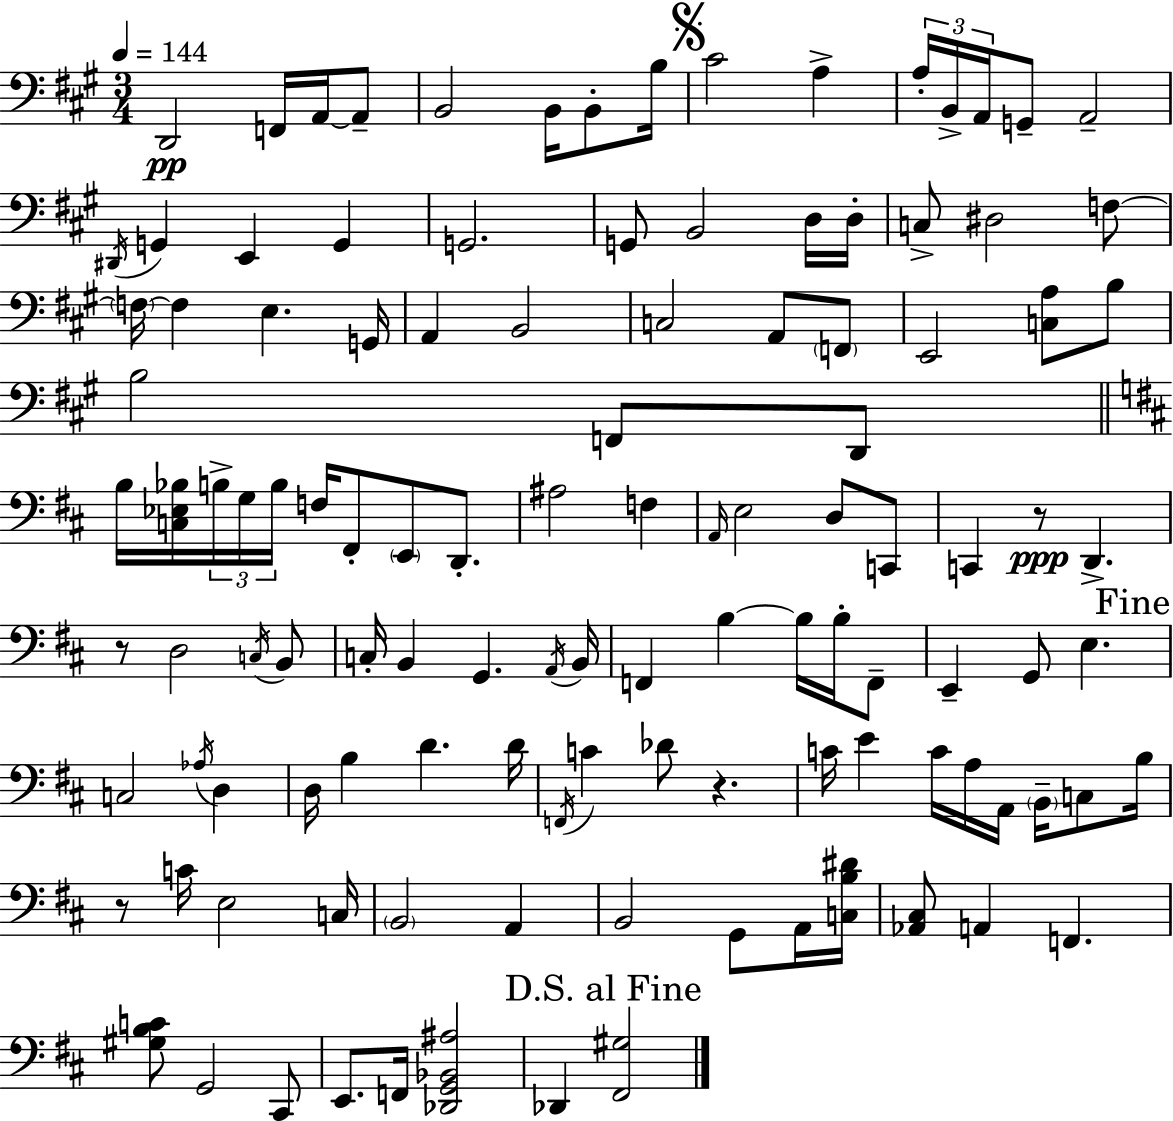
X:1
T:
M:3/4
L:1/8
Q:1/4=144
K:A clef=bass
!pp!D,,4 =F,,/2 A,,/2- !tenuto!A,, | B,,4 B,,/2 .B,, B,/2 !segno!| C4 !accent!A,2 | (3.A,/2 !accent!B,,/2 A,,/2 !tenuto!=G,, !tenuto!A,,4 |
{/^D,,/2} =G,,2 E,,2 =G,,2 | =G,,6 | =G,, B,,4 D,/2 .D,/2 | !accent!=C, ^D,4 =F,- |
=F,/2- =F,2 E,3 =G,,/2 | A,,2 B,,4 | =C,4 A,, =F,, | E,,4 [=C,A,] B, |
B,4 =F,, D,, ||
K:D clef=bass
B,/2 [=C,_E,_B,]/2 (3!accent!=B,/2 G,/2 =B,/2 =F,/2 .^F,, =E,, .D,,3/2 | ^A,4 =F,2 | {A,,/2} E,4 D, =C,, | =C,,2 !ppp!z !accent!D,,3 |
z D,4 {/=C,/2} B,, | .=C,/2 B,,2 G,,3 {/A,,/2} B,,/2 | =F,,2 B,2- B,/2 .B,/2 !tenuto!=F,, | !tenuto!E,,2 G,, E,3 "^Fine"|
=C,4 {/_A,/2} D,2 | D,/2 B,2 D3 D/2 | {/=F,,/2} =C2 _D z3 | =C/2 E2 =C/2 A,/2 A,,/2 !tenuto!B,,/2 =C, B,/2 |
z =C/2 E,4 =C,/2 | B,,4 A,,2 | B,,4 G,, A,,/2 [=C,B,^D]/2 | [_A,,C,] =A,,2 =F,,3 |
[^G,B,=C] =G,,4 ^C,, | E,,3/2 =F,,/2 [_D,,G,,_B,,^A,]4 | _D,,2 [F,,^G,]4 "^D.S. al Fine"|]